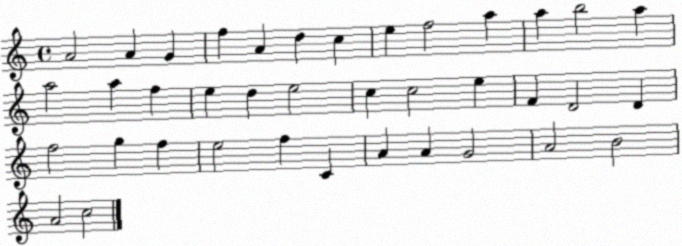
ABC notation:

X:1
T:
M:C
L:1/8
K:C
A4 A2 G2 | f2 A2 d2 c2 | e2 f4 a2 | a2 b4 a2 |
a4 a2 f2 | e2 d2 e4 | c2 c4 e2 | F2 D4 D2 |
f4 g2 f2 | e4 f2 C2 | A2 A2 G4 | A4 B4 |
A4 c4 |]